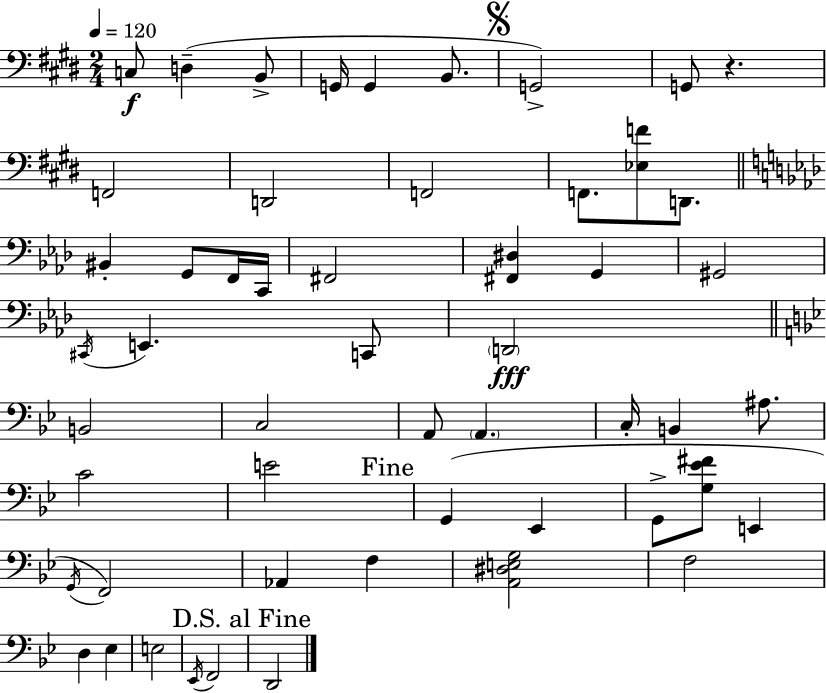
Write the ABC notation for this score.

X:1
T:
M:2/4
L:1/8
Q:1/4=120
K:E clef=bass
!f!=C, (!tenuto!=D,2 !accent!B,, | =G,,/2 =G,,2 B,,3/2 !segno!| !accent!=G,,4) | =G,, z3 |
=F,,4 | =D,,4 | =F,,4 | =F,,3/2 [_E,=F] =D,,3/2 ||
K:Fm clef=bass
.^B,,2 G,, F,,/2 C,,/2 | ^F,,4 | [^F,,^D,]2 G,,2 | ^G,,4 |
{/^C,,/2} =E,,3 =C,, | !fff!=D,,4 ||
K:Bb clef=bass
=B,,4 | C,4 | A,, A,,3 | .C,/2 =B,,2 ^A,3/2 |
C4 | =E4 "^Fine"| (G,,2 E,,2 | !accent!G,, [G,E^F] =E,,2 |
{/G,,/2} F,,4) | _A,,2 F,2 | [A,,^D,=E,G,]4 | F,4 |
D,2 E,2 | =E,4 | {/E,,/2} F,,4 | D,,4 "^D.S. al Fine"|]